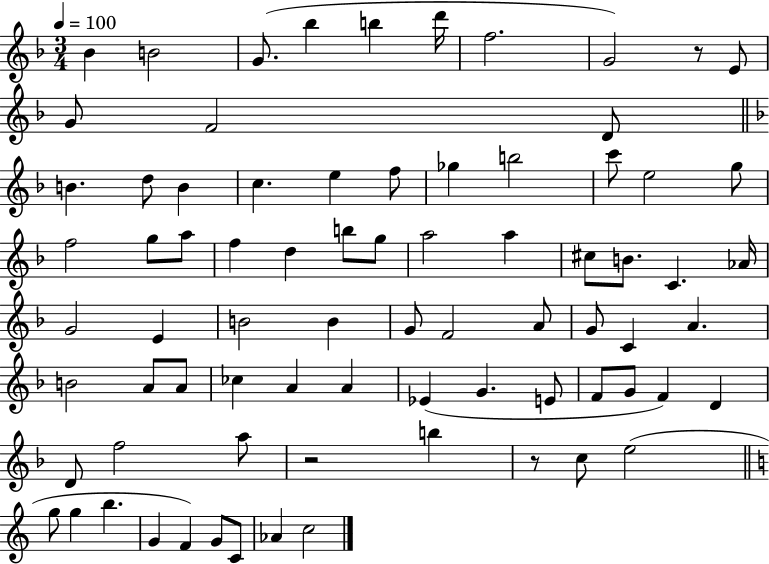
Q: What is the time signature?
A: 3/4